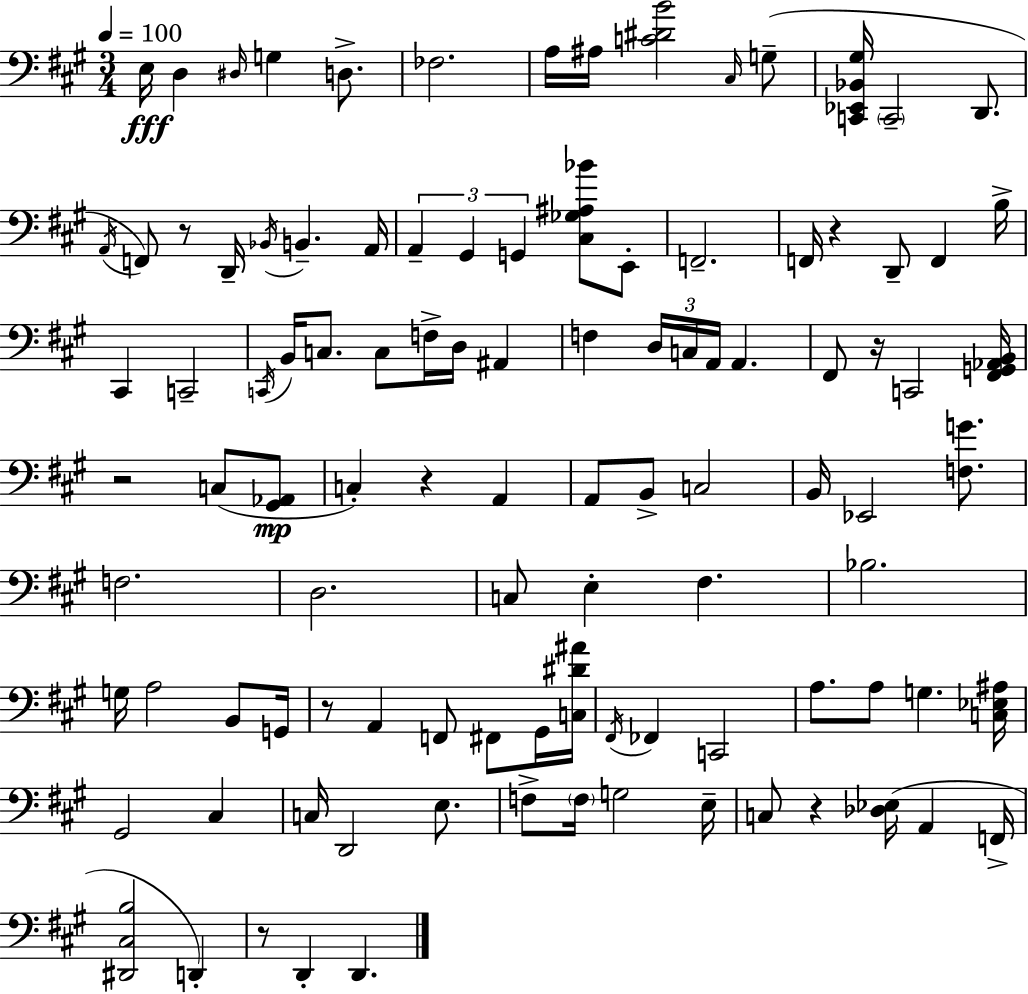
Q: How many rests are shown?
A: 8